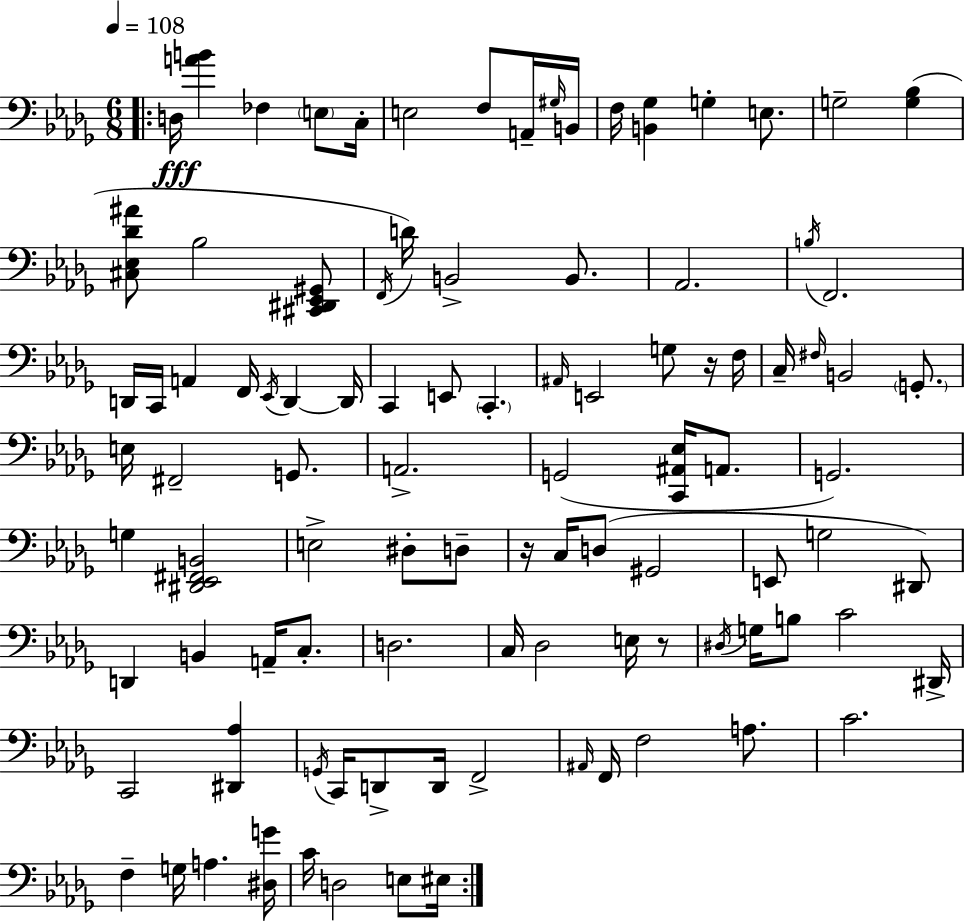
{
  \clef bass
  \numericTimeSignature
  \time 6/8
  \key bes \minor
  \tempo 4 = 108
  \repeat volta 2 { \bar ".|:" d16\fff <a' b'>4 fes4 \parenthesize e8 c16-. | e2 f8 a,16-- \grace { gis16 } b,16 | f16 <b, ges>4 g4-. e8. | g2-- <g bes>4( | \break <cis ees des' ais'>8 bes2 <cis, dis, ees, gis,>8 | \acciaccatura { f,16 } d'16) b,2-> b,8. | aes,2. | \acciaccatura { b16 } f,2. | \break d,16 c,16 a,4 f,16 \acciaccatura { ees,16 } d,4~ d,16 | c,4 e,8 \parenthesize c,4.-. | \grace { ais,16 } e,2 g8 r16 f16 | c16-- \grace { fis16 } b,2 \parenthesize g,8.-. | \break e16 fis,2-- g,8. | a,2.-> | g,2( <c, ais, ees>16 a,8. | g,2.) | \break g4 <dis, ees, fis, b,>2 | e2-> dis8-. d8-- | r16 c16 d8( gis,2 | e,8 g2 dis,8) | \break d,4 b,4 a,16-- c8.-. | d2. | c16 des2 e16 r8 | \acciaccatura { dis16 } g16 b8 c'2 dis,16-> | \break c,2 <dis, aes>4 | \acciaccatura { g,16 } c,16 d,8-> d,16 f,2-> | \grace { ais,16 } f,16 f2 a8. | c'2. | \break f4-- g16 a4. <dis g'>16 | c'16 d2 e8 eis16 | }
}